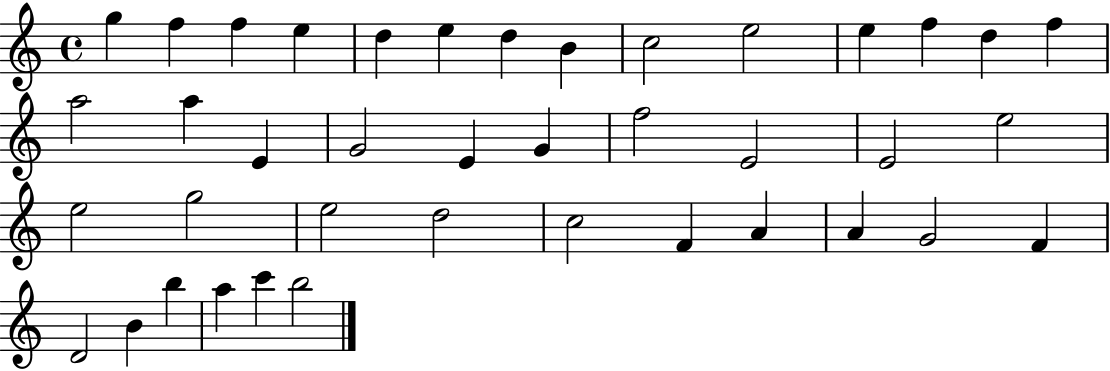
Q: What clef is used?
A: treble